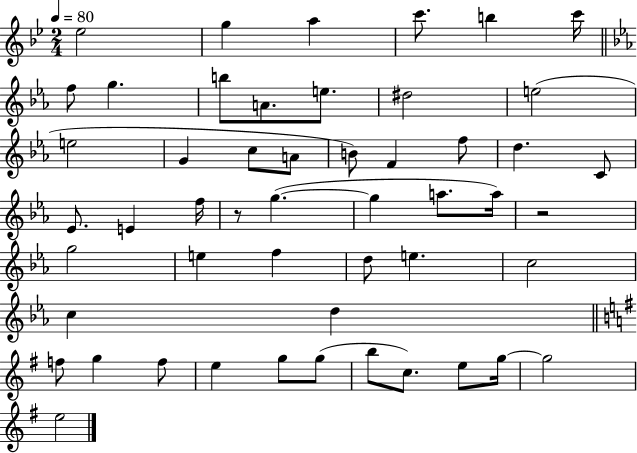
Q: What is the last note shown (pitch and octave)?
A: E5